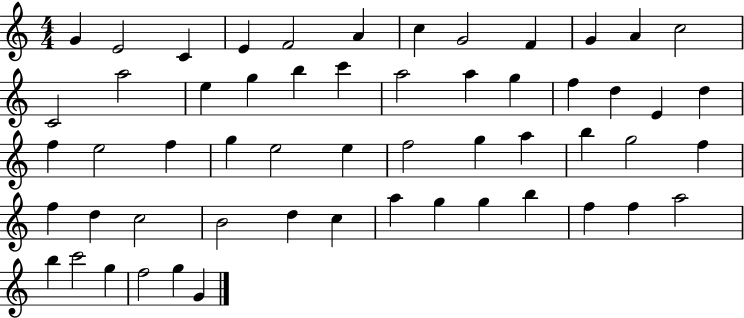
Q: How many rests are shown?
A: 0